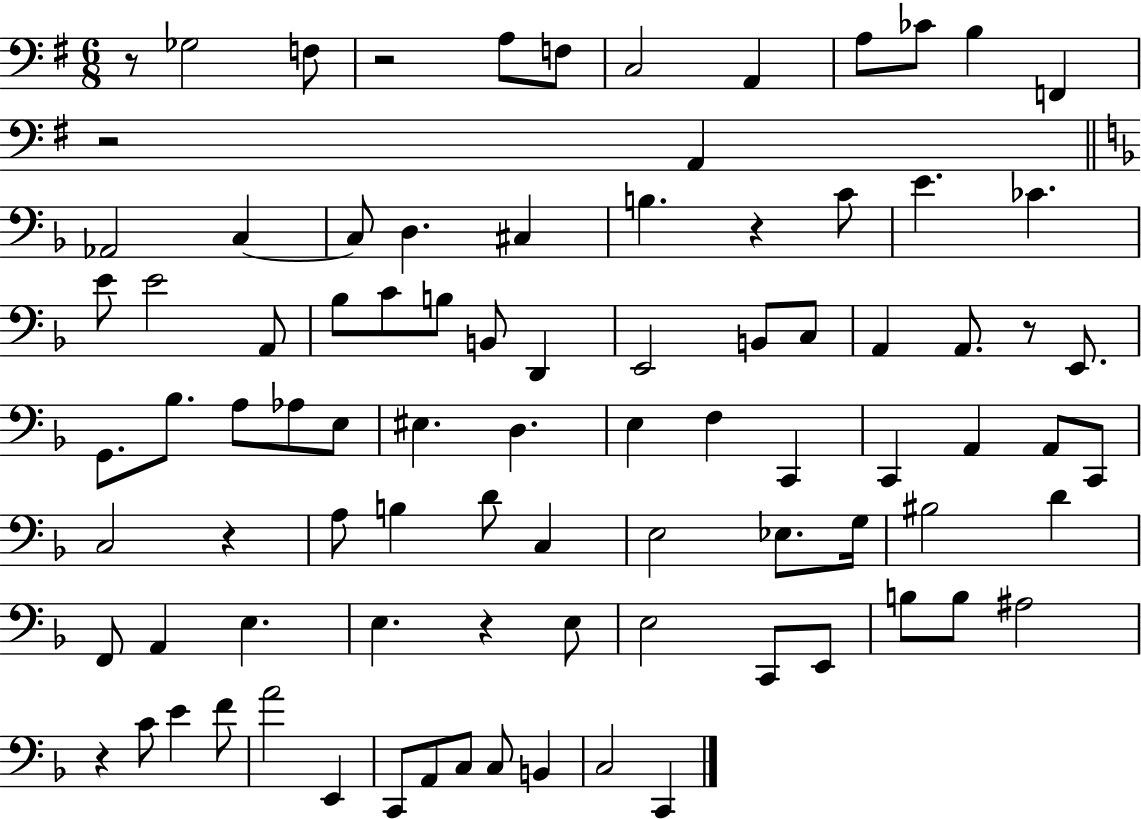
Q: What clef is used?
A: bass